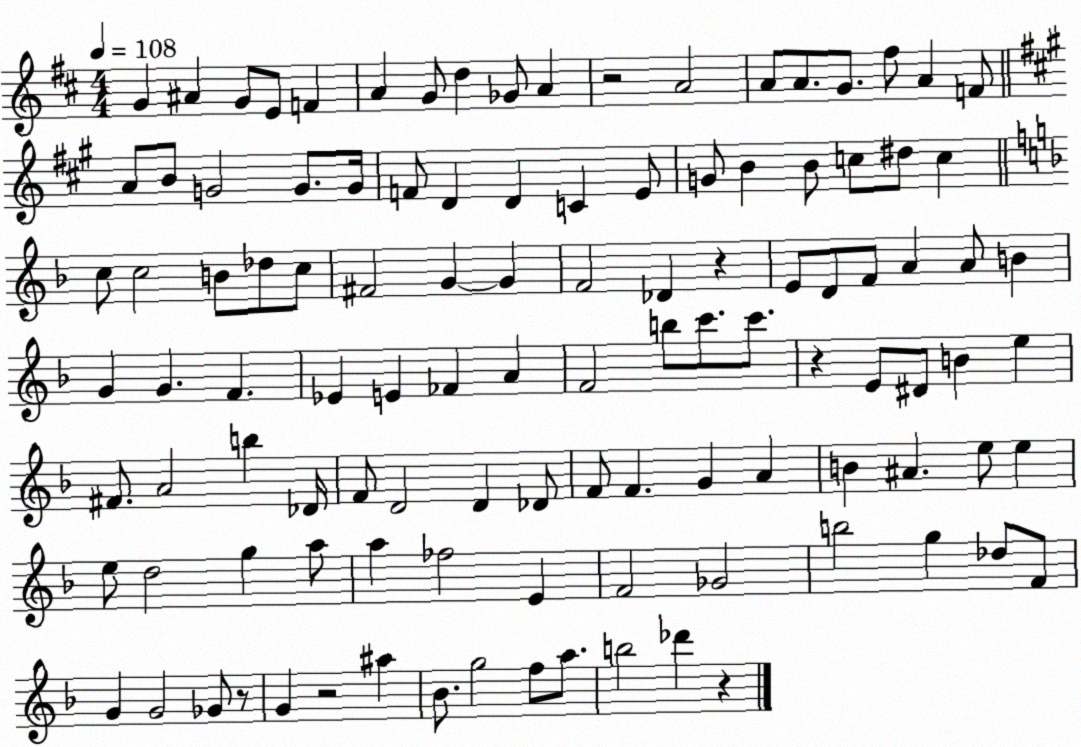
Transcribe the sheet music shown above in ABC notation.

X:1
T:
M:4/4
L:1/8
Q:1/4=108
K:D
G2 ^A2 G E =F2 | A2 G d2 _G A2 | z4 A4 | A A3/2 G3/2 f A2 =F ||
K:A
A B =G4 =G3/2 =G/2 | =F D2 D2 =C2 E | =G B2 B =c ^d =c2 ||
K:Dm
c c4 =B _d c | ^F4 G2- G2 | F4 _D2 z2 | E D F A2 A =B2 |
G2 G3 F3 | _E2 =E2 _F2 A2 | F4 =b c'3/2 c'3/2 | z2 E ^D =B2 e2 |
^F3/2 A4 =b2 _D/2 | F D4 D2 _D | F F3 G2 A2 | =B2 ^A3 e e2 |
e d4 g2 a | a2 _f4 E2 | F4 _G4 | =b4 g2 _d F |
G2 G4 _G z | G2 z4 ^a2 | B3/2 g4 f a3/2 | =b4 _d'2 z2 |]